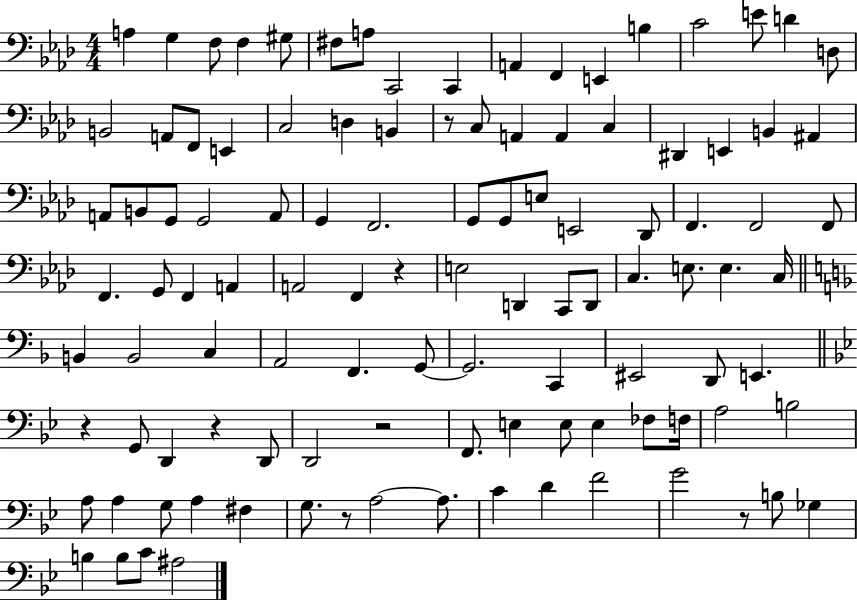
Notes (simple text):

A3/q G3/q F3/e F3/q G#3/e F#3/e A3/e C2/h C2/q A2/q F2/q E2/q B3/q C4/h E4/e D4/q D3/e B2/h A2/e F2/e E2/q C3/h D3/q B2/q R/e C3/e A2/q A2/q C3/q D#2/q E2/q B2/q A#2/q A2/e B2/e G2/e G2/h A2/e G2/q F2/h. G2/e G2/e E3/e E2/h Db2/e F2/q. F2/h F2/e F2/q. G2/e F2/q A2/q A2/h F2/q R/q E3/h D2/q C2/e D2/e C3/q. E3/e. E3/q. C3/s B2/q B2/h C3/q A2/h F2/q. G2/e G2/h. C2/q E#2/h D2/e E2/q. R/q G2/e D2/q R/q D2/e D2/h R/h F2/e. E3/q E3/e E3/q Fb3/e F3/s A3/h B3/h A3/e A3/q G3/e A3/q F#3/q G3/e. R/e A3/h A3/e. C4/q D4/q F4/h G4/h R/e B3/e Gb3/q B3/q B3/e C4/e A#3/h